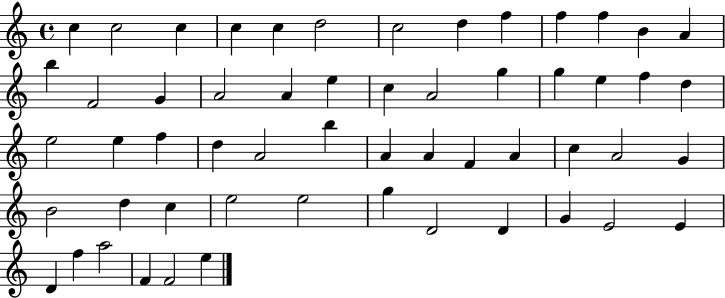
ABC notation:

X:1
T:
M:C
L:1/8
K:C
c2 c4 c2 | c2 c2 d4 | c4 d2 f2 | f2 f2 B2 A2 |
b2 F4 G2 | A4 A2 e2 | c2 A4 g2 | g2 e2 f2 d2 |
e4 e2 f2 | d2 A4 b2 | A2 A2 F2 A2 | c2 A4 G2 |
B4 d2 c2 | e4 e4 | g2 D4 D2 | G2 E4 E2 |
D2 f2 a4 | F2 F4 e2 |]